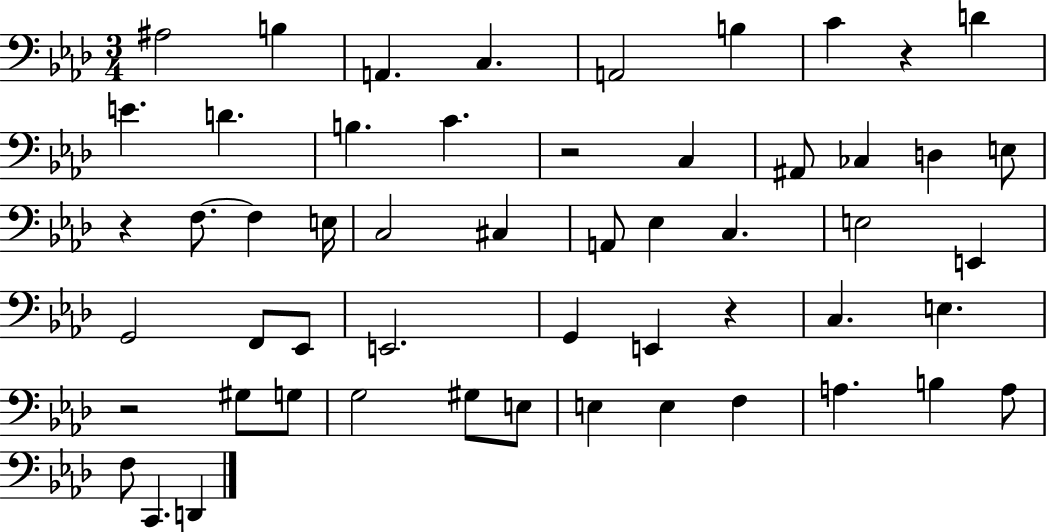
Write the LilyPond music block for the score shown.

{
  \clef bass
  \numericTimeSignature
  \time 3/4
  \key aes \major
  ais2 b4 | a,4. c4. | a,2 b4 | c'4 r4 d'4 | \break e'4. d'4. | b4. c'4. | r2 c4 | ais,8 ces4 d4 e8 | \break r4 f8.~ f4 e16 | c2 cis4 | a,8 ees4 c4. | e2 e,4 | \break g,2 f,8 ees,8 | e,2. | g,4 e,4 r4 | c4. e4. | \break r2 gis8 g8 | g2 gis8 e8 | e4 e4 f4 | a4. b4 a8 | \break f8 c,4. d,4 | \bar "|."
}